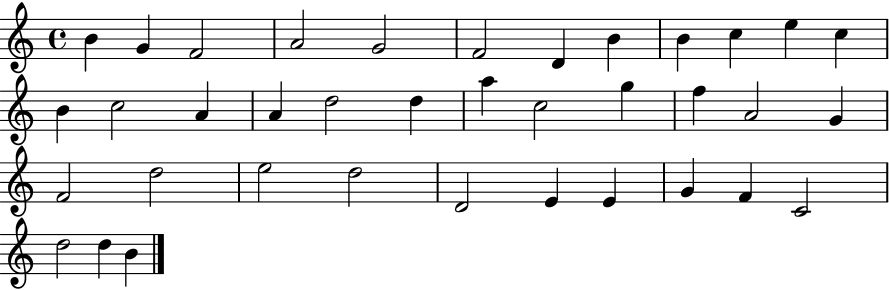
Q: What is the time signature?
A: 4/4